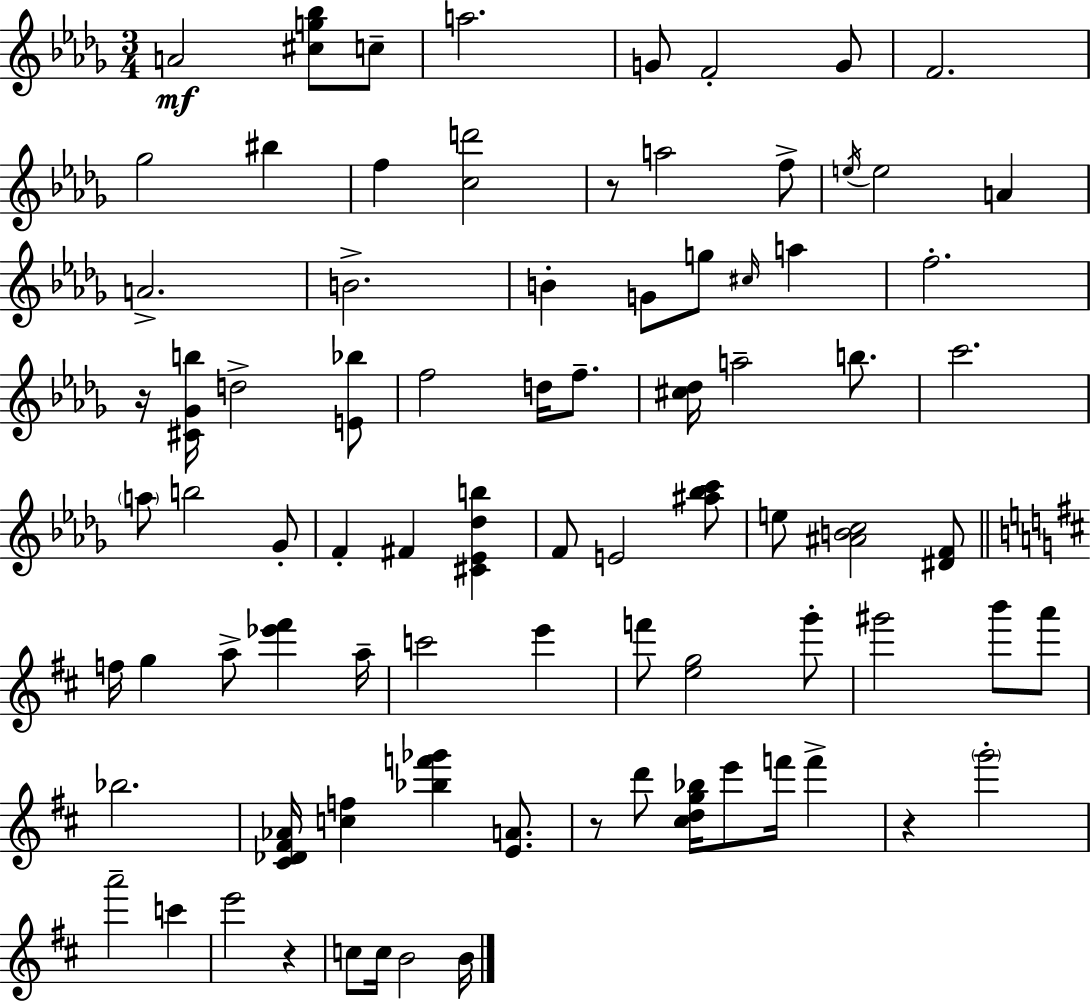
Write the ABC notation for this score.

X:1
T:
M:3/4
L:1/8
K:Bbm
!mf!=A4 [^c=gb] !tenuto!=c | =a6 | =G .F4 =G | F6 |
g4 ^b2 | f2 [c=d']4 | z =a4 !accent!f | {/=e/2} =e4 =A2 |
!accent!=A6 | !accent!=B6 | .=B2 =G =g {^c/2} =a2 | .f6 |
z/2 [^CG=b]/2 !accent!=d4 [=E_b] | f4 =d/2 !tenuto!f3/2 | [^cd]/2 !tenuto!=a4 =b3/2 | c'6 |
=a =b4 .G | .F2 ^F2 [^CEd=b]2 | F =E4 [^abc'] | =e [^A=Bc]4 [^DF] ||
K:D
=f/2 g2 !accent!a [_e'^f']2 !tenuto!a/2 | =c'4 e'2 | =f' [eg]4 .g' | ^g'4 b' a' |
_b6 | [C_DF_A]/2 [=c=f]2 [_b=f'_g']2 [E=A]3/2 | z d' [cdg_b]/2 e' =f'/2 !accent!=f'2 | z2 .g'4 |
!tenuto!a'4 =c'2 | e'4 z2 | =c =c/2 B4 B/2 |]